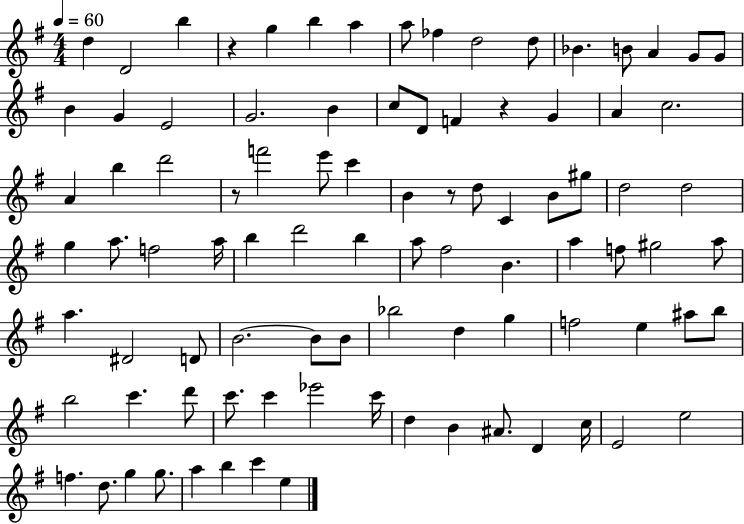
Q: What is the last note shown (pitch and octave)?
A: E5